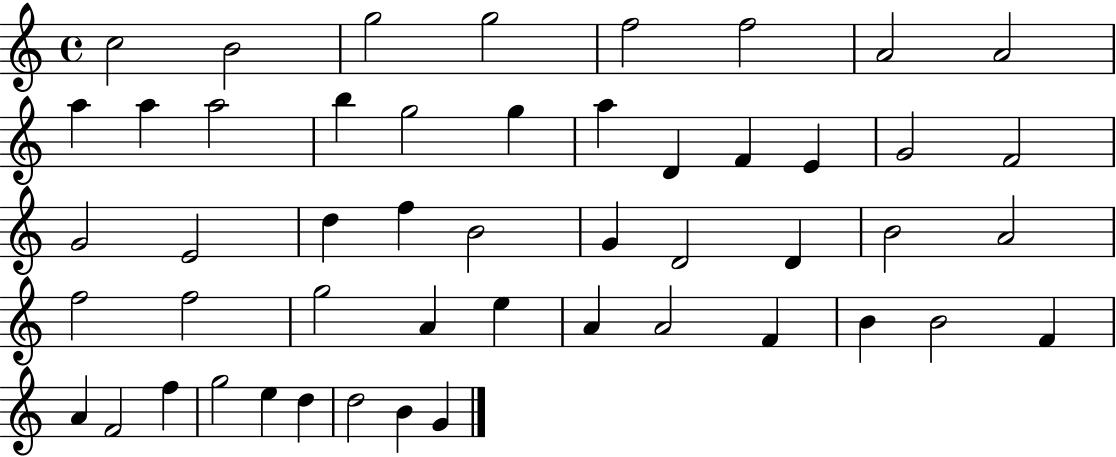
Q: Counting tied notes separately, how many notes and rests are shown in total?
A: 50